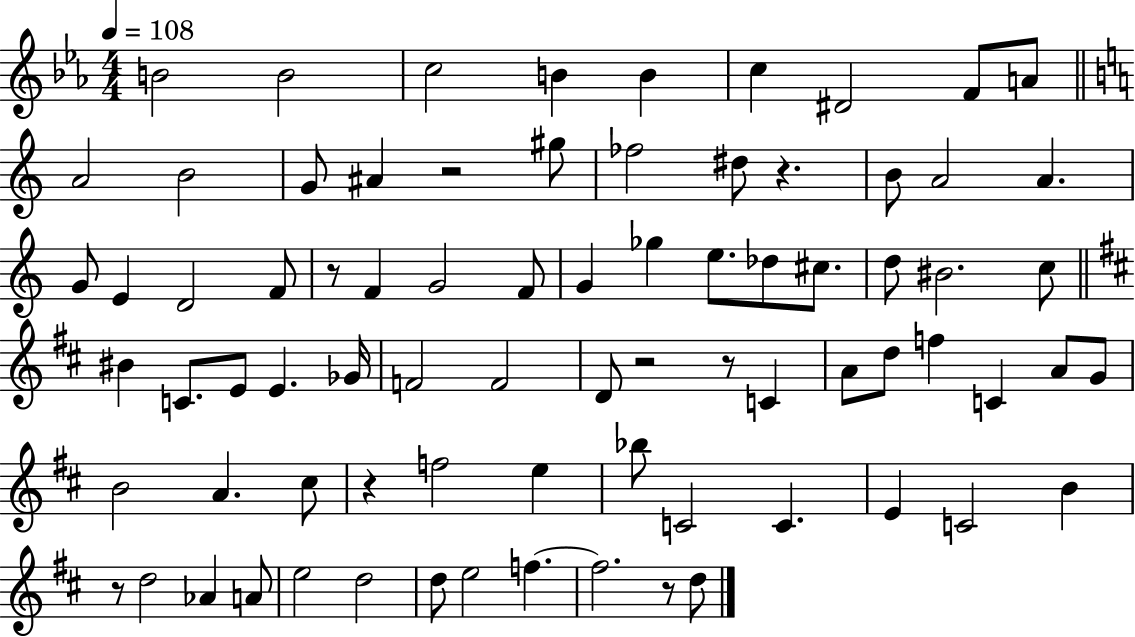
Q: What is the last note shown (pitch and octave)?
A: D5